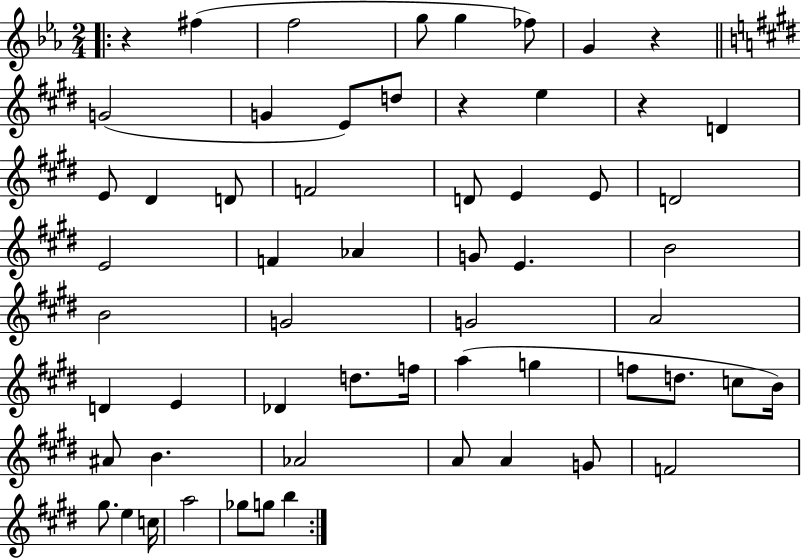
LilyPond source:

{
  \clef treble
  \numericTimeSignature
  \time 2/4
  \key ees \major
  \repeat volta 2 { \bar ".|:" r4 fis''4( | f''2 | g''8 g''4 fes''8) | g'4 r4 | \break \bar "||" \break \key e \major g'2( | g'4 e'8) d''8 | r4 e''4 | r4 d'4 | \break e'8 dis'4 d'8 | f'2 | d'8 e'4 e'8 | d'2 | \break e'2 | f'4 aes'4 | g'8 e'4. | b'2 | \break b'2 | g'2 | g'2 | a'2 | \break d'4 e'4 | des'4 d''8. f''16 | a''4( g''4 | f''8 d''8. c''8 b'16) | \break ais'8 b'4. | aes'2 | a'8 a'4 g'8 | f'2 | \break gis''8. e''4 c''16 | a''2 | ges''8 g''8 b''4 | }
}